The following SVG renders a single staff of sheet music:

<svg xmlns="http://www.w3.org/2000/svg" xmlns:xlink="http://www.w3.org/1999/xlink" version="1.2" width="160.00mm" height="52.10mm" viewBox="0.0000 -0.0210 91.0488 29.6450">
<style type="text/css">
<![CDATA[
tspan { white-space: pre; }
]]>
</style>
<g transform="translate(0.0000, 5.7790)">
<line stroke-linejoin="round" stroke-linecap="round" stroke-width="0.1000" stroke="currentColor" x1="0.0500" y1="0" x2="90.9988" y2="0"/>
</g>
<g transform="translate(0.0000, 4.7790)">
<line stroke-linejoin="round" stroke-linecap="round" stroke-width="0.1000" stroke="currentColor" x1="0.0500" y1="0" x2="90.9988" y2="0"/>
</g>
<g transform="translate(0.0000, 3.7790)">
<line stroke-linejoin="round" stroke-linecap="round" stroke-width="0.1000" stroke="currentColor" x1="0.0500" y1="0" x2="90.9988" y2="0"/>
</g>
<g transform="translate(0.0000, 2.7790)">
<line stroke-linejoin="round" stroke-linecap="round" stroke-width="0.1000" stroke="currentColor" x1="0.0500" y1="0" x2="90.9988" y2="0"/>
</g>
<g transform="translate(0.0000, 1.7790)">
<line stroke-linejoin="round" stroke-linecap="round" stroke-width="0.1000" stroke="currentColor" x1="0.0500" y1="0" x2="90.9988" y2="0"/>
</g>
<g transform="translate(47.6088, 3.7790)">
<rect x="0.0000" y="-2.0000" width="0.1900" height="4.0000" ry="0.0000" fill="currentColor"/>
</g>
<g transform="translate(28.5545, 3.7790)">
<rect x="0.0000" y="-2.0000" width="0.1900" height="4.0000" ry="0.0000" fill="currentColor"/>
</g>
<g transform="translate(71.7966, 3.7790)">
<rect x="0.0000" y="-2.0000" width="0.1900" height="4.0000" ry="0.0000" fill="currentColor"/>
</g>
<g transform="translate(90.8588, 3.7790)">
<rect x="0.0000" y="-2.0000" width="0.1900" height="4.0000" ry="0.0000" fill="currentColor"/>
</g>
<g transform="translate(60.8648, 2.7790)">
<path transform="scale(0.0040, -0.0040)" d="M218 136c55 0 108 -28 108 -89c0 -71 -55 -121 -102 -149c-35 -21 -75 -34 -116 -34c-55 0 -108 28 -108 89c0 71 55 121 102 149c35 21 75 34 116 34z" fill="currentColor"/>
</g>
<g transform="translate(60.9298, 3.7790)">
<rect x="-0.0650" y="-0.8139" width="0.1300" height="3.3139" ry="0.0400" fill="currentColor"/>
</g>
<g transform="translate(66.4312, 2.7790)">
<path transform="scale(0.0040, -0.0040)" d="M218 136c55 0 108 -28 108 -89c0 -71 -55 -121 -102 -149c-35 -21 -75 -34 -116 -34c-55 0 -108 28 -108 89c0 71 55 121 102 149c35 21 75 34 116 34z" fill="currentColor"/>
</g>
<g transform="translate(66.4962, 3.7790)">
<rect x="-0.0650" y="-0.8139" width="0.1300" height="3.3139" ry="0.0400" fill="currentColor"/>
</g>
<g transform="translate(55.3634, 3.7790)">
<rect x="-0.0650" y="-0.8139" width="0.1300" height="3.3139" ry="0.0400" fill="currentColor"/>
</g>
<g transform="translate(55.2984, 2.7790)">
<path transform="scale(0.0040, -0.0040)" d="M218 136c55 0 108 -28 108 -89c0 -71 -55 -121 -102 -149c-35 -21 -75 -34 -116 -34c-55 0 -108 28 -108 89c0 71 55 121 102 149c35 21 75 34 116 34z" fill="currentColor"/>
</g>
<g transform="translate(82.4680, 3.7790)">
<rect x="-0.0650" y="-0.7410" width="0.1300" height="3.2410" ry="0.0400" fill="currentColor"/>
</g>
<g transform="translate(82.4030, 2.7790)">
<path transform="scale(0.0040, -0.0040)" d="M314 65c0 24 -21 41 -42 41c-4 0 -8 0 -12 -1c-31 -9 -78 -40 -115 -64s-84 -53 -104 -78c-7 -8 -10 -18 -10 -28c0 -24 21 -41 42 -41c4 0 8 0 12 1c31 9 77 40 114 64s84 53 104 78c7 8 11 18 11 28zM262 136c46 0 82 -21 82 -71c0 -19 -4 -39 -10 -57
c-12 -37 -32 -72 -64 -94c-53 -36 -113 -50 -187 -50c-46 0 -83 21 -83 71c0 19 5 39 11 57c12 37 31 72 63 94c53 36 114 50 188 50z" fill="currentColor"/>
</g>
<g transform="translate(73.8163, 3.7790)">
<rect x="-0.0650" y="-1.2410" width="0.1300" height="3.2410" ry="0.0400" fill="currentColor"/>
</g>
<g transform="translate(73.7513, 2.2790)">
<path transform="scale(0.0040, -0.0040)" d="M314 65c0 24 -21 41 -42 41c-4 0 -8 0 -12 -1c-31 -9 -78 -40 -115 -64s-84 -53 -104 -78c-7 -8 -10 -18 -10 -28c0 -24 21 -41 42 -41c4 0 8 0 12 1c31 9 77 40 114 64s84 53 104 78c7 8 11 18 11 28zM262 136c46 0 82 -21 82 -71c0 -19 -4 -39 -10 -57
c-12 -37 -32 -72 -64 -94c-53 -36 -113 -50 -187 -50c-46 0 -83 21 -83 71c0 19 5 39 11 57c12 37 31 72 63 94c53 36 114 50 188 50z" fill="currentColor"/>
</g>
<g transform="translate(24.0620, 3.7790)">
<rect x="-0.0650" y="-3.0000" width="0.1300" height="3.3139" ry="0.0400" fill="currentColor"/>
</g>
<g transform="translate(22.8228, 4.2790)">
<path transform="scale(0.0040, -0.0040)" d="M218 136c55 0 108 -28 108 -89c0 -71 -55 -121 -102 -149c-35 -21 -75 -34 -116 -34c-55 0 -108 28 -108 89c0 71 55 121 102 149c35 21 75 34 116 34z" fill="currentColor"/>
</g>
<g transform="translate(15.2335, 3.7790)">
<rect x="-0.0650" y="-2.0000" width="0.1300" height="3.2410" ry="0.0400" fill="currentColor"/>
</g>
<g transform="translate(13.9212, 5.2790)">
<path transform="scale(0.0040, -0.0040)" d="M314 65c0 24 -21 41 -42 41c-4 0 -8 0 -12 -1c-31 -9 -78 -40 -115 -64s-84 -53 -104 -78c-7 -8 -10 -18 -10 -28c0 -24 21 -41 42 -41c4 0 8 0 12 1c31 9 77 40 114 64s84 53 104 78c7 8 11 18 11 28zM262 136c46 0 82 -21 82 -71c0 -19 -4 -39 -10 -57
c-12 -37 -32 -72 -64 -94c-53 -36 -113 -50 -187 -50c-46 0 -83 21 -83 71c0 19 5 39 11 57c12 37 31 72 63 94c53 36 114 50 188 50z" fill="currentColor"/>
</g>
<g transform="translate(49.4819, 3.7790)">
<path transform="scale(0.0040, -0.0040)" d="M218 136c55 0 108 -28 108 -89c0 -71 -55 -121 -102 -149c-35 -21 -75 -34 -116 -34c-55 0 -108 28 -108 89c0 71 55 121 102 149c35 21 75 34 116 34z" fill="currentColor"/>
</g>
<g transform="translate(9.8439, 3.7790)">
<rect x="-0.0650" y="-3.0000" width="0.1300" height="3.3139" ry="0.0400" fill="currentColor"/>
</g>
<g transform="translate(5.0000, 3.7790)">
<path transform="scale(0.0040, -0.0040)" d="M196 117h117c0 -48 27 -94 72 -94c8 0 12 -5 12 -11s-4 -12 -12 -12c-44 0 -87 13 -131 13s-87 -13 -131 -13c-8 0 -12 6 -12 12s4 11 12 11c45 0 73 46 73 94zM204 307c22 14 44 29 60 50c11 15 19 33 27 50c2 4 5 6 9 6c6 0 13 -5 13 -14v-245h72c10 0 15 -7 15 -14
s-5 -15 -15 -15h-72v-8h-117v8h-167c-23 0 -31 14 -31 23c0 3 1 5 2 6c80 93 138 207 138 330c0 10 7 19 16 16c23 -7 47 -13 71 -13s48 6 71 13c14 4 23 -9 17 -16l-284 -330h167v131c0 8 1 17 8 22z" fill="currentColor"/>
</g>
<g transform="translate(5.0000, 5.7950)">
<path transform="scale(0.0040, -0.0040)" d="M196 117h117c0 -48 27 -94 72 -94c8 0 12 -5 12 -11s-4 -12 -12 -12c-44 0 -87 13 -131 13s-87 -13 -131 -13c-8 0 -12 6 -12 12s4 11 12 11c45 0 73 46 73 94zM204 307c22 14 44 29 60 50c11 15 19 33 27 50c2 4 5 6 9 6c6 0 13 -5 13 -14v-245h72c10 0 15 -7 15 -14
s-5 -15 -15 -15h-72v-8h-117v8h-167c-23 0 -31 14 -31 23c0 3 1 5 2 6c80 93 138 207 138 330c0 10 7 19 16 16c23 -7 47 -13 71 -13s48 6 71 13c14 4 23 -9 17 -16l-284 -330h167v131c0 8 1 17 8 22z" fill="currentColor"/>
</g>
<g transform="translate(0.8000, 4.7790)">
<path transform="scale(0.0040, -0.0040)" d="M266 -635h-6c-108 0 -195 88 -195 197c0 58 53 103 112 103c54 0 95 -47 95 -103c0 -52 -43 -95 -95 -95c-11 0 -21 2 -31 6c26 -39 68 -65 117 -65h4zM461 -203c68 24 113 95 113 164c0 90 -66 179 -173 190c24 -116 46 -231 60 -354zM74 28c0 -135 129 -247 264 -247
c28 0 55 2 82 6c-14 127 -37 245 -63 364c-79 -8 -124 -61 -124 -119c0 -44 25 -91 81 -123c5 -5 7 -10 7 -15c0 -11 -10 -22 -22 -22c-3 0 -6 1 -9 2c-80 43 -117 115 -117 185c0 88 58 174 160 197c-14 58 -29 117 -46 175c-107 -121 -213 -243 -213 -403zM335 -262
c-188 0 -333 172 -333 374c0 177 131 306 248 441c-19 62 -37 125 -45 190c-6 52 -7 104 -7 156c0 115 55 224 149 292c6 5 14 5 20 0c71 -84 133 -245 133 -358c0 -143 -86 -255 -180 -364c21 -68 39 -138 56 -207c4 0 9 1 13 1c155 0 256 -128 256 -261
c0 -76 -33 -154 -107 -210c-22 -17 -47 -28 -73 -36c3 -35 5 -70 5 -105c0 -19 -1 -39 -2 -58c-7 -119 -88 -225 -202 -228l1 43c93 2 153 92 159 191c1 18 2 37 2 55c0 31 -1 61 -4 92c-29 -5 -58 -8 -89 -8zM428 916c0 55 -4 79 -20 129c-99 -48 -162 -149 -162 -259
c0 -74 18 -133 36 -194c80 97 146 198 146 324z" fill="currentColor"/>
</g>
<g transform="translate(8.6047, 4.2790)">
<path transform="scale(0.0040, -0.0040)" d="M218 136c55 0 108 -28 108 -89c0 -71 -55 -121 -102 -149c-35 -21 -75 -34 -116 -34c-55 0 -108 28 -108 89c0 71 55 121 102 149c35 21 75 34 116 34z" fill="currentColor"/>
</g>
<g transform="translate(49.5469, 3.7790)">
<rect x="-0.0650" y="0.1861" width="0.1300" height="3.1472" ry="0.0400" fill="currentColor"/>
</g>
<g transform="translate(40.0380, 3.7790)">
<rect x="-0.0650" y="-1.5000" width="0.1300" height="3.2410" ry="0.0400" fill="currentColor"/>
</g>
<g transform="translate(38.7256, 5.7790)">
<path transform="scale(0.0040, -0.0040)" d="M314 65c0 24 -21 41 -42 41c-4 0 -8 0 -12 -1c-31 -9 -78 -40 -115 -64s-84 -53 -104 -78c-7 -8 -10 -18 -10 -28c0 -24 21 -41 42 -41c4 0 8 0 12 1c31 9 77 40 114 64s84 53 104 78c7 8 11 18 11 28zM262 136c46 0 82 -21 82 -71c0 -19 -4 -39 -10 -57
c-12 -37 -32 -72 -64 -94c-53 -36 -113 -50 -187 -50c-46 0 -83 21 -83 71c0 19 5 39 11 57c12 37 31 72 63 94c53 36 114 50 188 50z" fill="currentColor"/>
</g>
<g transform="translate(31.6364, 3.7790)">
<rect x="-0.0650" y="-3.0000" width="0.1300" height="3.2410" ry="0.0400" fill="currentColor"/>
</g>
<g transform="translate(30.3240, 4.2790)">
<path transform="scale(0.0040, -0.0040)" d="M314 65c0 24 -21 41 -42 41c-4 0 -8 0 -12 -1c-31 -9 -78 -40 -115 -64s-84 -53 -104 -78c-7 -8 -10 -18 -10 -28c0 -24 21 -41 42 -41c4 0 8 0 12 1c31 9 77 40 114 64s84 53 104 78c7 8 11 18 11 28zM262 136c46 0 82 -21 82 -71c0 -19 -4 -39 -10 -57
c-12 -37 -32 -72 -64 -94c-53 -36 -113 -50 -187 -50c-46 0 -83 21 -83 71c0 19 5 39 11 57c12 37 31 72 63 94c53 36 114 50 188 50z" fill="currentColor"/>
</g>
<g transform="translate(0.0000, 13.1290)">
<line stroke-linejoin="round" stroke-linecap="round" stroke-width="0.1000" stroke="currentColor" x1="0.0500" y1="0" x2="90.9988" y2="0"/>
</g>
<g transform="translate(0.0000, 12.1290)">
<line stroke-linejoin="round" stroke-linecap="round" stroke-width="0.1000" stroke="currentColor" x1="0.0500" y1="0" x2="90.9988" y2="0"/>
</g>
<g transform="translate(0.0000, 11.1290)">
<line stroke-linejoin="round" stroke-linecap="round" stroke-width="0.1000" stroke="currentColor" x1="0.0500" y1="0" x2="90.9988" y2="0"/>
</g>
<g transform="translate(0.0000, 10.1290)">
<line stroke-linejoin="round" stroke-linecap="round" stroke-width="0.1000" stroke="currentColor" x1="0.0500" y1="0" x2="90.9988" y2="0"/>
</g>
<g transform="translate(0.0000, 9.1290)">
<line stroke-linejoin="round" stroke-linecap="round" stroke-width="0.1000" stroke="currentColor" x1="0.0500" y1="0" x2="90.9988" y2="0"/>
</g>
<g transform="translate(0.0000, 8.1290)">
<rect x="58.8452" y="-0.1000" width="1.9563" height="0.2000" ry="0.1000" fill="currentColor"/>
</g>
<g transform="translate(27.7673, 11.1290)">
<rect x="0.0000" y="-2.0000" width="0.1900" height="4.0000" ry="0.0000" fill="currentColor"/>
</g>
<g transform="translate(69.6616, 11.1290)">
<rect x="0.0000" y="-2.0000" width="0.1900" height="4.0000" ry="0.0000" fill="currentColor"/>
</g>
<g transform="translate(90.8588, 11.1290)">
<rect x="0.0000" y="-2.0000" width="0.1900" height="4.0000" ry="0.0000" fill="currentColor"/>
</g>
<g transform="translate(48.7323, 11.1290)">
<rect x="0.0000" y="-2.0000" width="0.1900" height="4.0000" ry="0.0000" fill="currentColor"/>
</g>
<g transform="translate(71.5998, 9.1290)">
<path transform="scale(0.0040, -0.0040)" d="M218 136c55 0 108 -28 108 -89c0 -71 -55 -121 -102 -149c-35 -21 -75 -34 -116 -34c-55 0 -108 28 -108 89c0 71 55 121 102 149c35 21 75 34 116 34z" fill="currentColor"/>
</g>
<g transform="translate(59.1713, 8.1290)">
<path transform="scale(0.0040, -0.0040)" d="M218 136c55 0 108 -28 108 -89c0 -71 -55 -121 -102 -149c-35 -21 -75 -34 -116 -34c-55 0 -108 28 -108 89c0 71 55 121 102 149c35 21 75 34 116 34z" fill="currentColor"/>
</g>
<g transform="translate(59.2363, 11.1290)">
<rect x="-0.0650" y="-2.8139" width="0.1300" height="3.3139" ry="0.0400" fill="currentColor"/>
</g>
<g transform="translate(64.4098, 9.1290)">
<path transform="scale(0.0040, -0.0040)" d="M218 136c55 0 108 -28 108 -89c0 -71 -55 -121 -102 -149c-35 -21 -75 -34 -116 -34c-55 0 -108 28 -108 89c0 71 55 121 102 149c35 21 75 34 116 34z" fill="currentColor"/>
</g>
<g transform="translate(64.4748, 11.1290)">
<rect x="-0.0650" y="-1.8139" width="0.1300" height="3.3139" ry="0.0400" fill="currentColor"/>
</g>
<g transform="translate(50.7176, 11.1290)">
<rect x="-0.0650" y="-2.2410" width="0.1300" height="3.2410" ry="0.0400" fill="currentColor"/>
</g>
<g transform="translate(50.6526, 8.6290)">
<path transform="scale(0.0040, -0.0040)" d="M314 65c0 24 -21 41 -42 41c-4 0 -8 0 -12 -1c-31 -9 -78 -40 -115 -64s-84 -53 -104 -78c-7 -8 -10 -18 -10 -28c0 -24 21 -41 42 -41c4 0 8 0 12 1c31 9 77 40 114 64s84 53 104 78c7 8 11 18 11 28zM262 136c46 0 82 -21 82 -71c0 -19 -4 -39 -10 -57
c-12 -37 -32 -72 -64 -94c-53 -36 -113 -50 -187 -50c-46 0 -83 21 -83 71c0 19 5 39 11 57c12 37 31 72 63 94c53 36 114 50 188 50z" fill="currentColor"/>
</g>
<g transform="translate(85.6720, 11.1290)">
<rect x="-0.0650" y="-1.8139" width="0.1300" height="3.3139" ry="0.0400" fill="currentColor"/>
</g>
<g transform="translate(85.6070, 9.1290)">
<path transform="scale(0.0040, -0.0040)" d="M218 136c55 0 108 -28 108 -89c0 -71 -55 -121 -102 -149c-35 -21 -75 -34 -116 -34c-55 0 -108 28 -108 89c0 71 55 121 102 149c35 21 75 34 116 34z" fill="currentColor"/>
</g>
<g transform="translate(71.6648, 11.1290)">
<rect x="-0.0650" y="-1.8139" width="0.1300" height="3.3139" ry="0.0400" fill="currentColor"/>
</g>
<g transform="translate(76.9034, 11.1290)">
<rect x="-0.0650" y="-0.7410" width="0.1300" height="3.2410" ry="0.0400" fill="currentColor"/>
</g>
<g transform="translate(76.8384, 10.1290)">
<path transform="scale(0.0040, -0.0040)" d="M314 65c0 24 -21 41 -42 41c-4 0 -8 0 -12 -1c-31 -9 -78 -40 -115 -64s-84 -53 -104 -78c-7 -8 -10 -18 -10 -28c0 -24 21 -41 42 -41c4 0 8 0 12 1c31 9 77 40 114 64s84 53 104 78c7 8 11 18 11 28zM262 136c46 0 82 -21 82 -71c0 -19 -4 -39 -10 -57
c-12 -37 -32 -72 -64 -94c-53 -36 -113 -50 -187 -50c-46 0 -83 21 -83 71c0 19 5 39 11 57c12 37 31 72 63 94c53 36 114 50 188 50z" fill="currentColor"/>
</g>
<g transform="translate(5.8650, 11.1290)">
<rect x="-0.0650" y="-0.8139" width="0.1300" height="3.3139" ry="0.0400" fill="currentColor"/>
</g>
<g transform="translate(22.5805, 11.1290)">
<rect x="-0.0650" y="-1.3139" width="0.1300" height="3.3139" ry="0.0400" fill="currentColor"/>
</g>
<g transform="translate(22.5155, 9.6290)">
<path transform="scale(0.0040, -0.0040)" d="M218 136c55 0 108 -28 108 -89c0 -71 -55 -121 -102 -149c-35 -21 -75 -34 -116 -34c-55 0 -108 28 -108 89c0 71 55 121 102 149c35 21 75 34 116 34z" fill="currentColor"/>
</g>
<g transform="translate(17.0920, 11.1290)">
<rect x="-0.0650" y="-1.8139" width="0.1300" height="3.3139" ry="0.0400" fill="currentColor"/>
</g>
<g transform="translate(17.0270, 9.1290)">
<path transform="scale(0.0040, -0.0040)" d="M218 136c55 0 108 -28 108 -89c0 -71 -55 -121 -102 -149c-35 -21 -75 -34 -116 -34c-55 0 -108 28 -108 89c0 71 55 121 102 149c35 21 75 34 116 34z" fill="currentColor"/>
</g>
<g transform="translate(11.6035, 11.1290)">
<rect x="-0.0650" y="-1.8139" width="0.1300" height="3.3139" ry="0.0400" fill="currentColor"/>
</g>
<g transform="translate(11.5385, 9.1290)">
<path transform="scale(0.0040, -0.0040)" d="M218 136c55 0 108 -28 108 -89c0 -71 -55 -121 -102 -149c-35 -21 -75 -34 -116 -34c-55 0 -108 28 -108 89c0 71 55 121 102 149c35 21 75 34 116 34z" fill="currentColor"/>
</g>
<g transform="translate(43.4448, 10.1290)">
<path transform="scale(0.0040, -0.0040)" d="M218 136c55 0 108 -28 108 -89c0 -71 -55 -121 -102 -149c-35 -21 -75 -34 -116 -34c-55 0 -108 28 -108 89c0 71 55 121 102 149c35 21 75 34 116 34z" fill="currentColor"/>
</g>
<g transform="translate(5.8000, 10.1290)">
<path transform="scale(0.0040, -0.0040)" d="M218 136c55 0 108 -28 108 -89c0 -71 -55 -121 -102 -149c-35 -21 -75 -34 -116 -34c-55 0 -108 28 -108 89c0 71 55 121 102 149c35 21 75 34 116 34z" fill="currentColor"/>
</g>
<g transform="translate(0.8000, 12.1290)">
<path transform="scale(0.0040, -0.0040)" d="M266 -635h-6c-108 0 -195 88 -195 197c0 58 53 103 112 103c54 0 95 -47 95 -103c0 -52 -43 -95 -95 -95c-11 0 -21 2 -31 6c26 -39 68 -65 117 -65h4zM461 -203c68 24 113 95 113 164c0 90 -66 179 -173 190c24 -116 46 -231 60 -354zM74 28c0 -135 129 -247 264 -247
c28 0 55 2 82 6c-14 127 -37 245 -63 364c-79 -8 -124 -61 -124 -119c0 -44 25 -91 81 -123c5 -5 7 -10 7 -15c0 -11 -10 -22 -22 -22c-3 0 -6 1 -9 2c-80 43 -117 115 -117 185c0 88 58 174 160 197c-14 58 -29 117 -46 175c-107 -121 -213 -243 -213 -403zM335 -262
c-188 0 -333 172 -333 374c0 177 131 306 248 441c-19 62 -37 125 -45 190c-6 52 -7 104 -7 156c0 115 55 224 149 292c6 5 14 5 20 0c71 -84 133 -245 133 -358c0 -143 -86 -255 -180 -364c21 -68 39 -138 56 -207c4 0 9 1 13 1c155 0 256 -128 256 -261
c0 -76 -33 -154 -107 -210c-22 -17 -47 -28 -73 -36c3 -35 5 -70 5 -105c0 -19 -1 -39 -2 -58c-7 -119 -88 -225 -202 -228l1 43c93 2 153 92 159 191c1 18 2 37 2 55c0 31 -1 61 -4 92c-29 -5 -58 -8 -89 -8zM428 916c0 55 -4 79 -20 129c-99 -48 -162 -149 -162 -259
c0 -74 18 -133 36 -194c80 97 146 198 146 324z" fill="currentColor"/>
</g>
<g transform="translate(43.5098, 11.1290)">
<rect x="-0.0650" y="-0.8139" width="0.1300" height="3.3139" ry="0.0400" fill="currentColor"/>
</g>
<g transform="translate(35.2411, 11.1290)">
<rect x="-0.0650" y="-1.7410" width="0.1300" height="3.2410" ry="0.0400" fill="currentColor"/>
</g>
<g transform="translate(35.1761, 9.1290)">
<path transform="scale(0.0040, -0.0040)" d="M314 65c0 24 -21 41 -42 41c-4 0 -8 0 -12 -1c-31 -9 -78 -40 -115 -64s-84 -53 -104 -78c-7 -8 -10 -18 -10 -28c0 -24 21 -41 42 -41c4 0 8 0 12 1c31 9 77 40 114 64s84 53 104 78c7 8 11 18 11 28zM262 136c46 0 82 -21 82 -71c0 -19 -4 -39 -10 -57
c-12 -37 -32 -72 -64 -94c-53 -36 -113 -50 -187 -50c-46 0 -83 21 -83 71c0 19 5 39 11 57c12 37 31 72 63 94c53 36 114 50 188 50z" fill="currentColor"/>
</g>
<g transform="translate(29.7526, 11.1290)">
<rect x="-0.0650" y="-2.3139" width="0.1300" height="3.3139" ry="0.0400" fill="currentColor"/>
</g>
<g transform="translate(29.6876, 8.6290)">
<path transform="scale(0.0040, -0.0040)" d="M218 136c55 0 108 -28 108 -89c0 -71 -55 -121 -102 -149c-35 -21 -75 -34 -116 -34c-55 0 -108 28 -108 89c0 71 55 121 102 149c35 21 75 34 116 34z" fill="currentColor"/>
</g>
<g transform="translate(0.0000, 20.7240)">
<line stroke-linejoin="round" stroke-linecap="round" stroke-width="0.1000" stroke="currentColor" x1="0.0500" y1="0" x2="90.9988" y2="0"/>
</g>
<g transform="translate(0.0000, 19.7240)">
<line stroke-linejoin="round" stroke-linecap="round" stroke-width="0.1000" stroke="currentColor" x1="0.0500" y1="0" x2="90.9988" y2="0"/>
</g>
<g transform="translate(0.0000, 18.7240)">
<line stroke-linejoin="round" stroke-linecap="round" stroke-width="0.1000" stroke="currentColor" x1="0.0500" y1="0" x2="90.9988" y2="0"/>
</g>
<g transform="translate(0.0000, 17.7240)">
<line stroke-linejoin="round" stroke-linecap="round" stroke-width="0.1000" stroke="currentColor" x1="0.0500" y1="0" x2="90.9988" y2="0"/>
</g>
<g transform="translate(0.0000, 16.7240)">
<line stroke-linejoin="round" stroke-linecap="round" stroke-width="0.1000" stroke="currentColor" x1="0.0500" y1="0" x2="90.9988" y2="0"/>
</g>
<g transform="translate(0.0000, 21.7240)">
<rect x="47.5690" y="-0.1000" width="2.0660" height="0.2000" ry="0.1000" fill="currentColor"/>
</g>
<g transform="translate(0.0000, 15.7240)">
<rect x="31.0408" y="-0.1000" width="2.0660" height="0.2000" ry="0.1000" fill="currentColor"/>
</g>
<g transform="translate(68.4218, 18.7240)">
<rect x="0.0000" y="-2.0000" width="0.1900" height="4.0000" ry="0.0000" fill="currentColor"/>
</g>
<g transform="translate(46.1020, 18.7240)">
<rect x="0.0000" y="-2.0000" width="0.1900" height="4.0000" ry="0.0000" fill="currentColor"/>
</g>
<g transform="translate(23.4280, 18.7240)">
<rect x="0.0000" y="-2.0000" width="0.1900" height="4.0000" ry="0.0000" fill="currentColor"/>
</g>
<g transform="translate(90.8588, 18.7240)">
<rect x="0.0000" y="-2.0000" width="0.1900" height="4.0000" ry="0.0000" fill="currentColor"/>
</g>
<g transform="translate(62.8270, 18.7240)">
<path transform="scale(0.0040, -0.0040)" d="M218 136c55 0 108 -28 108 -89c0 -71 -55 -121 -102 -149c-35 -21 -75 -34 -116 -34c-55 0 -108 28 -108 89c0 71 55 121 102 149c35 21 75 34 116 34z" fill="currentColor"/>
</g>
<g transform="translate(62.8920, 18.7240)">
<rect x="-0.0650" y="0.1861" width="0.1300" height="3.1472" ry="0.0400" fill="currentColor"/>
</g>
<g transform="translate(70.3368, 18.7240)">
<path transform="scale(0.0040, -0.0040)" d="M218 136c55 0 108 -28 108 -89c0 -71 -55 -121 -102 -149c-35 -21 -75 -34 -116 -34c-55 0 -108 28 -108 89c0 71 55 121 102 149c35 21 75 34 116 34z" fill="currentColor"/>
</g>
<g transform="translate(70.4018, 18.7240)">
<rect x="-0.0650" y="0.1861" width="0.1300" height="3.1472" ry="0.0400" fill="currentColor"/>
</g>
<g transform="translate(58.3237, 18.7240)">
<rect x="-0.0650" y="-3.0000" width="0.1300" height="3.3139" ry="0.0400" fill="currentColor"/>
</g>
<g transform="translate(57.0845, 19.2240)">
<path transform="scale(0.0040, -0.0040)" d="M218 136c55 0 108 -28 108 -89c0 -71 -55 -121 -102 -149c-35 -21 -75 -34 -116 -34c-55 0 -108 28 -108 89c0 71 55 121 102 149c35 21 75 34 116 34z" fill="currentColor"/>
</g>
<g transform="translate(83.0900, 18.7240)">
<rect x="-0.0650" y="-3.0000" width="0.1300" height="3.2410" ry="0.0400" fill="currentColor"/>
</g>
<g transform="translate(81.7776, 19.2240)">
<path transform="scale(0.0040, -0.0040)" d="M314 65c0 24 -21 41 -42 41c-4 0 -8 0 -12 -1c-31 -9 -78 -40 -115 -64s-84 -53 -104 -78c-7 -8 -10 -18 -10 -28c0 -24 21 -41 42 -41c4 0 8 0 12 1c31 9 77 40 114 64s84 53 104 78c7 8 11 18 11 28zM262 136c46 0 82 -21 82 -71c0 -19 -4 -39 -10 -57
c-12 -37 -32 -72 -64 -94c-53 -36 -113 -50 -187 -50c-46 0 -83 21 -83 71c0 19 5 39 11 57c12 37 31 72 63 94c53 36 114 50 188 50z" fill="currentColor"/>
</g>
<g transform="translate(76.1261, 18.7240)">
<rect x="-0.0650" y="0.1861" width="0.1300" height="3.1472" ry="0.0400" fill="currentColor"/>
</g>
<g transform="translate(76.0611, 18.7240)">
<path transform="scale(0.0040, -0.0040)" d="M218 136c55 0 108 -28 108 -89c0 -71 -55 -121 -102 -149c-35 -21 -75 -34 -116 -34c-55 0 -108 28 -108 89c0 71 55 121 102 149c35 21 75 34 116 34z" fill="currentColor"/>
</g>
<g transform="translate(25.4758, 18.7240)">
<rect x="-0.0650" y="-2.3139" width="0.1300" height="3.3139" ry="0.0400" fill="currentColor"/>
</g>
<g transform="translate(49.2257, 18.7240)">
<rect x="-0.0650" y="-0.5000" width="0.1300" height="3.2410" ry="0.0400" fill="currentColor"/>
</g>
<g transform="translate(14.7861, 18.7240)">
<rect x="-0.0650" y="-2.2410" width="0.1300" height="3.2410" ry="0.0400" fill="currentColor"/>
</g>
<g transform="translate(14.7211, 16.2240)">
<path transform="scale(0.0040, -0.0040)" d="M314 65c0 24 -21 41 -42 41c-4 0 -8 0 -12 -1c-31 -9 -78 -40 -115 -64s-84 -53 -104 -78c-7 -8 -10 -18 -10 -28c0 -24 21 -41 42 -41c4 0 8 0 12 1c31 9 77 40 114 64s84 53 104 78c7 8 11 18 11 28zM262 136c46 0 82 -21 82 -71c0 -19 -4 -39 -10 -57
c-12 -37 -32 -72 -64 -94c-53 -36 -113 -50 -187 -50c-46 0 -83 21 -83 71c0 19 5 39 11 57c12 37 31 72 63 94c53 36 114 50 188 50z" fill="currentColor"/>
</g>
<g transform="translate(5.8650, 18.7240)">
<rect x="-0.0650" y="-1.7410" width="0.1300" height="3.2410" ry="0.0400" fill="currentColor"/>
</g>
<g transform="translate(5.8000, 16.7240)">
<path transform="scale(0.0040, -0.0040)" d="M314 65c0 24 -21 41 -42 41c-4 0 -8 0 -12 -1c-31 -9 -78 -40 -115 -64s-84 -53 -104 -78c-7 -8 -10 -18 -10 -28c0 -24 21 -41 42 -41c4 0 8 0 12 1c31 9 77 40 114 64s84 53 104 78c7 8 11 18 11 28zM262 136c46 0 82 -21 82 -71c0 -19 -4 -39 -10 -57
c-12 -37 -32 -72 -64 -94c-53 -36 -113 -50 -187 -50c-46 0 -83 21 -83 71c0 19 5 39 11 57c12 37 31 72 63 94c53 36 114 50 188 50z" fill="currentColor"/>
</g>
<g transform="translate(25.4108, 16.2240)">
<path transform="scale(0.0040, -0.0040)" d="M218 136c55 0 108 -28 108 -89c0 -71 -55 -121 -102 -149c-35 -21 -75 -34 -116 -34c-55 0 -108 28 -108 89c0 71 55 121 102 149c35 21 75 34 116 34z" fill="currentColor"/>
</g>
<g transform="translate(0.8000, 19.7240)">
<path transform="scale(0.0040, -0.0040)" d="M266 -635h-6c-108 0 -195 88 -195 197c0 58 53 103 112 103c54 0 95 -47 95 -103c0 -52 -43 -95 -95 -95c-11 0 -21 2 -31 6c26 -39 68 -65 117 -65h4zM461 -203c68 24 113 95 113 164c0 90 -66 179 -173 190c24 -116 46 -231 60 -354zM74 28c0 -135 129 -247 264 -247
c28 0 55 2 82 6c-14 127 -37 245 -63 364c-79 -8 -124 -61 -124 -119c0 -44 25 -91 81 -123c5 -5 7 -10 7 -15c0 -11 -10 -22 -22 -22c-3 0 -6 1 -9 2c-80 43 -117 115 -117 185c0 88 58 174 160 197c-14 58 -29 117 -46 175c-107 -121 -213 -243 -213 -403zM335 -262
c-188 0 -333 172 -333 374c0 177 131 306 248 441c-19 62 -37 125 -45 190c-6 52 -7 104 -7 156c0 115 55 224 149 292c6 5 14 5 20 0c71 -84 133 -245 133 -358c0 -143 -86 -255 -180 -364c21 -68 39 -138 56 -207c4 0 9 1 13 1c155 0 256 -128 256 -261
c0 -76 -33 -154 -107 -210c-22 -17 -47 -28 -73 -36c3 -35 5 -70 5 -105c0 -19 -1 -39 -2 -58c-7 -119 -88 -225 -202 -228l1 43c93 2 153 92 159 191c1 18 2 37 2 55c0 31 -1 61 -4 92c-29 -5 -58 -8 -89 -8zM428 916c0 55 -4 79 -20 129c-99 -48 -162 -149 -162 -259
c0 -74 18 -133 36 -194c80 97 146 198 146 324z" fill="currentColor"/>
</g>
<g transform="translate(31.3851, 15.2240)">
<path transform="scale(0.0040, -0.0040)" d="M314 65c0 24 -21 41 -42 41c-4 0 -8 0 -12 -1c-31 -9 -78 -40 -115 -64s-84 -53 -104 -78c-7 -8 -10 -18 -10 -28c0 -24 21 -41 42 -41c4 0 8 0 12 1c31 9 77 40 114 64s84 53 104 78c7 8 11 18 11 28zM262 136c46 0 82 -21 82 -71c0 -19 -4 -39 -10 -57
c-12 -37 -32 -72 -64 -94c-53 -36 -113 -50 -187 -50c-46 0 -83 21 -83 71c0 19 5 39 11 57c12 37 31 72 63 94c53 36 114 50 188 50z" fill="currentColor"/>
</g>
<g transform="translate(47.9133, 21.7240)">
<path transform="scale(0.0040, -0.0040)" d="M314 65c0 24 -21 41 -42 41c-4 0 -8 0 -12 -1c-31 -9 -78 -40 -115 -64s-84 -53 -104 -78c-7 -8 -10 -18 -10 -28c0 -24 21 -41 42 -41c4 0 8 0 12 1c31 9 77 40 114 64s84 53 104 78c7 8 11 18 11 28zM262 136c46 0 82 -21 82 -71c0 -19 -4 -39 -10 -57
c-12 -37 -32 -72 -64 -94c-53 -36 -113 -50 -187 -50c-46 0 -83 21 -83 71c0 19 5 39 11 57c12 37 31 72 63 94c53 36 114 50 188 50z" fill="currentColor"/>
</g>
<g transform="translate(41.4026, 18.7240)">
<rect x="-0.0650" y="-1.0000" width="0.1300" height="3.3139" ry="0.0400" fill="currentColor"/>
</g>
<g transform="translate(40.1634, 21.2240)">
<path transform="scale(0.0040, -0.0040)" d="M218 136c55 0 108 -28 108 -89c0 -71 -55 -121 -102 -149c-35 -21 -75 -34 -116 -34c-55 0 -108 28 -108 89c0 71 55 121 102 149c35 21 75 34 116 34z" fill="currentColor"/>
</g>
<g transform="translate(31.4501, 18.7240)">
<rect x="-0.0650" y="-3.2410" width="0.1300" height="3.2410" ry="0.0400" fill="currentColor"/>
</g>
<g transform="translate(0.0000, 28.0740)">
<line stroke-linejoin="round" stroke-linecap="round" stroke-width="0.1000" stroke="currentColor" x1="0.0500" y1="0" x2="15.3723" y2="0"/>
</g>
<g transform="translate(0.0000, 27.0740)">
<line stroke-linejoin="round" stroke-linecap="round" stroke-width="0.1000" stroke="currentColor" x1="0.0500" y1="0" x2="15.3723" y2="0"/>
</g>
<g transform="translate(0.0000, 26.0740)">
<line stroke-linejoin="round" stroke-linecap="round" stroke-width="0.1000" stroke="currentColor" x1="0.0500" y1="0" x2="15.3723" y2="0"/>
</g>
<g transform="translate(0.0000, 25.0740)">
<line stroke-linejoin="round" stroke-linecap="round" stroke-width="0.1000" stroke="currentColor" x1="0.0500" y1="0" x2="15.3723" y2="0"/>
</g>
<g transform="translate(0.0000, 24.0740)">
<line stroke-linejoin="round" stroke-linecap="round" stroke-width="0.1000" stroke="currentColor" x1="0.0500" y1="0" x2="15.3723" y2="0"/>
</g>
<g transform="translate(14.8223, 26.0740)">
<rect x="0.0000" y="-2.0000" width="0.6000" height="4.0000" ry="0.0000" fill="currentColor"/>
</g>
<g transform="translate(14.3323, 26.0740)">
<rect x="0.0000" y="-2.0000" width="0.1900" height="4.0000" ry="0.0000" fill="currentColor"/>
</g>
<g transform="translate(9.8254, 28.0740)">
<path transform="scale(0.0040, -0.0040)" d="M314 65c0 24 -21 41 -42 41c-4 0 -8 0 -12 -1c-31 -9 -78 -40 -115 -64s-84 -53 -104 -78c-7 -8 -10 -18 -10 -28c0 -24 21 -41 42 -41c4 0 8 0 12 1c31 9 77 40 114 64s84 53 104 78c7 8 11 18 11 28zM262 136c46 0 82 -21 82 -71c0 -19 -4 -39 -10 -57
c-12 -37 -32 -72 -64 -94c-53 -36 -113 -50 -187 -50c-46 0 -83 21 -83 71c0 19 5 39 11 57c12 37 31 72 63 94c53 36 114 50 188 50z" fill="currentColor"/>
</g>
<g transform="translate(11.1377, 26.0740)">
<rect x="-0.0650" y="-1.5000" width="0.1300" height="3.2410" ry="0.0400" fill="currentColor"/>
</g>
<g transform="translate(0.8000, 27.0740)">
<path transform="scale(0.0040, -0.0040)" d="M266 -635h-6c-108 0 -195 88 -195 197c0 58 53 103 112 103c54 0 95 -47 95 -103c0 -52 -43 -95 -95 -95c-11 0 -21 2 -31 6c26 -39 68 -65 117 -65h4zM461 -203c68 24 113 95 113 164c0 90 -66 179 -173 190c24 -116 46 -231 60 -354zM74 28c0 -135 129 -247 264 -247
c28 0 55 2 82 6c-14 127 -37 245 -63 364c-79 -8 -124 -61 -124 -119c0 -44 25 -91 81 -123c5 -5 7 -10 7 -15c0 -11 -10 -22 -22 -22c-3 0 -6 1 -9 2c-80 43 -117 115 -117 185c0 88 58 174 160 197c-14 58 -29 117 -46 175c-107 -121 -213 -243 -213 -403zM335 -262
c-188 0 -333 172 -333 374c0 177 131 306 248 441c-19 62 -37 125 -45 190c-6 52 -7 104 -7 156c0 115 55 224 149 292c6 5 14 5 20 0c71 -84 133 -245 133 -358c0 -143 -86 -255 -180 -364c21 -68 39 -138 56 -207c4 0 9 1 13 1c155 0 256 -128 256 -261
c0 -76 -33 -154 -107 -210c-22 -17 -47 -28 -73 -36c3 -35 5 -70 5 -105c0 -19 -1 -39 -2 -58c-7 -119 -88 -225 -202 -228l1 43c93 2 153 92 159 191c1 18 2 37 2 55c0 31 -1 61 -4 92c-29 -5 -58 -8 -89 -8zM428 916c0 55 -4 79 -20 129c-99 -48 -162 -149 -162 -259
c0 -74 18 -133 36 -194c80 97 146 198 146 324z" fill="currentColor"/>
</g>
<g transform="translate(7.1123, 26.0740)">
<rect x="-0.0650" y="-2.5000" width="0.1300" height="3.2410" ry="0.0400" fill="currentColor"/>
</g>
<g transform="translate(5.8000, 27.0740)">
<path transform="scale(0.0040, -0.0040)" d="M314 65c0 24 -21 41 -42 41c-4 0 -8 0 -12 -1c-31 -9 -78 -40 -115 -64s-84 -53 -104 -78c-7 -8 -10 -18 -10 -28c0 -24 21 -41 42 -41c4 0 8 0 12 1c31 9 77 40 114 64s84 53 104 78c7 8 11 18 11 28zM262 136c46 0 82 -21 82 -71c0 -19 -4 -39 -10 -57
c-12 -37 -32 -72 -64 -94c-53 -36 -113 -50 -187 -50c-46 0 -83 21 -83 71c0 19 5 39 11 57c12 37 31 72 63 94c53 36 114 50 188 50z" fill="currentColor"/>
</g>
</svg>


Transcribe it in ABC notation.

X:1
T:
M:4/4
L:1/8
K:C
A2 F4 A2 | A4 E4 | B2 d2 d2 d2 | e4 d4 |
d2 f2 f2 e2 | g2 f4 d2 | g4 a2 f2 | f2 d4 f2 |
f4 g4 | g2 b4 D2 | C4 A2 B2 | B2 B2 A4 |
G4 E4 |]